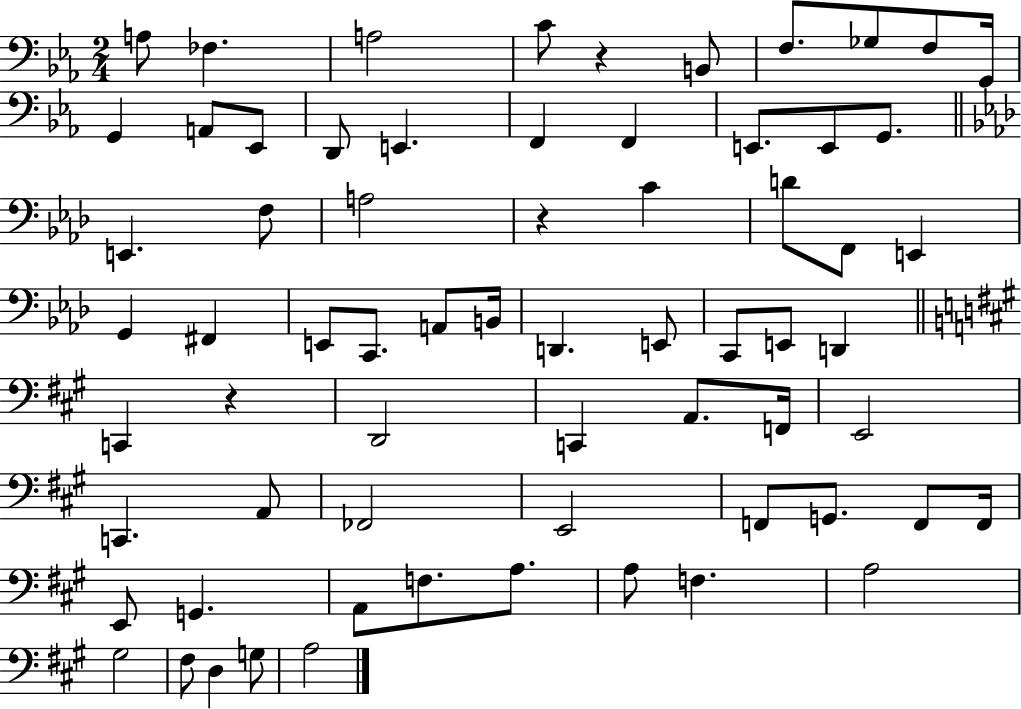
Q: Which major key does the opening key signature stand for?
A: Eb major